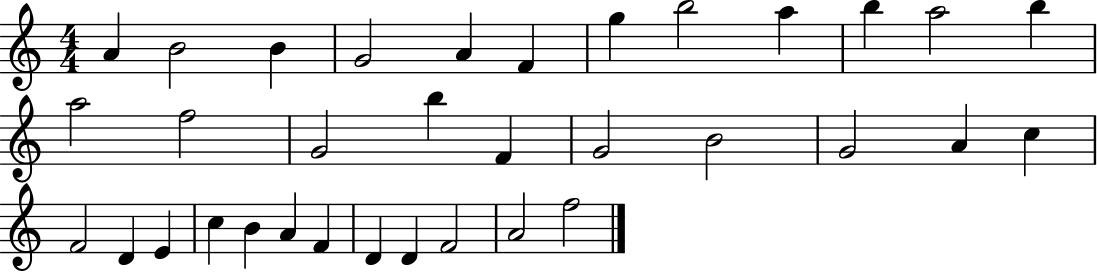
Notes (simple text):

A4/q B4/h B4/q G4/h A4/q F4/q G5/q B5/h A5/q B5/q A5/h B5/q A5/h F5/h G4/h B5/q F4/q G4/h B4/h G4/h A4/q C5/q F4/h D4/q E4/q C5/q B4/q A4/q F4/q D4/q D4/q F4/h A4/h F5/h